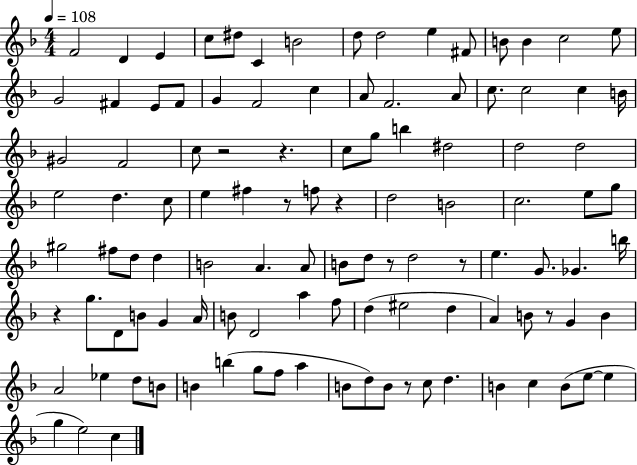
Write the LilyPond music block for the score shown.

{
  \clef treble
  \numericTimeSignature
  \time 4/4
  \key f \major
  \tempo 4 = 108
  f'2 d'4 e'4 | c''8 dis''8 c'4 b'2 | d''8 d''2 e''4 fis'8 | b'8 b'4 c''2 e''8 | \break g'2 fis'4 e'8 fis'8 | g'4 f'2 c''4 | a'8 f'2. a'8 | c''8. c''2 c''4 b'16 | \break gis'2 f'2 | c''8 r2 r4. | c''8 g''8 b''4 dis''2 | d''2 d''2 | \break e''2 d''4. c''8 | e''4 fis''4 r8 f''8 r4 | d''2 b'2 | c''2. e''8 g''8 | \break gis''2 fis''8 d''8 d''4 | b'2 a'4. a'8 | b'8 d''8 r8 d''2 r8 | e''4. g'8. ges'4. b''16 | \break r4 g''8. d'8 b'8 g'4 a'16 | b'8 d'2 a''4 f''8 | d''4( eis''2 d''4 | a'4) b'8 r8 g'4 b'4 | \break a'2 ees''4 d''8 b'8 | b'4 b''4( g''8 f''8 a''4 | b'8 d''8) b'8 r8 c''8 d''4. | b'4 c''4 b'8( e''8~ e''4 | \break g''4 e''2) c''4 | \bar "|."
}